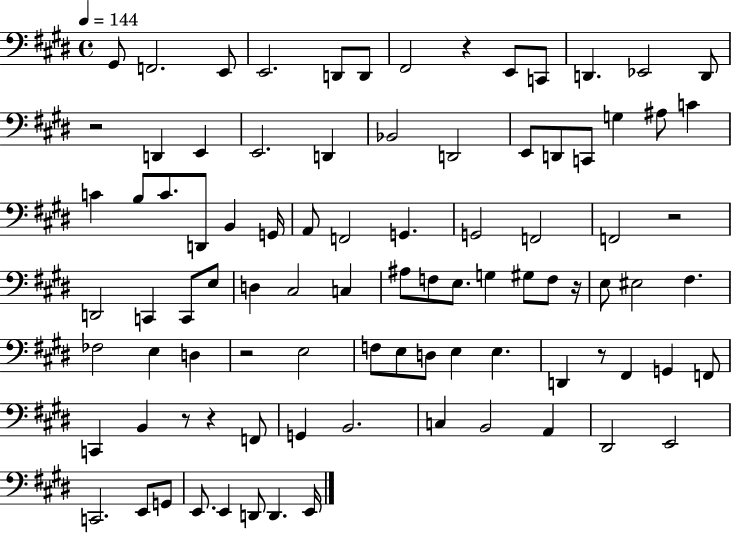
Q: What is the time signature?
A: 4/4